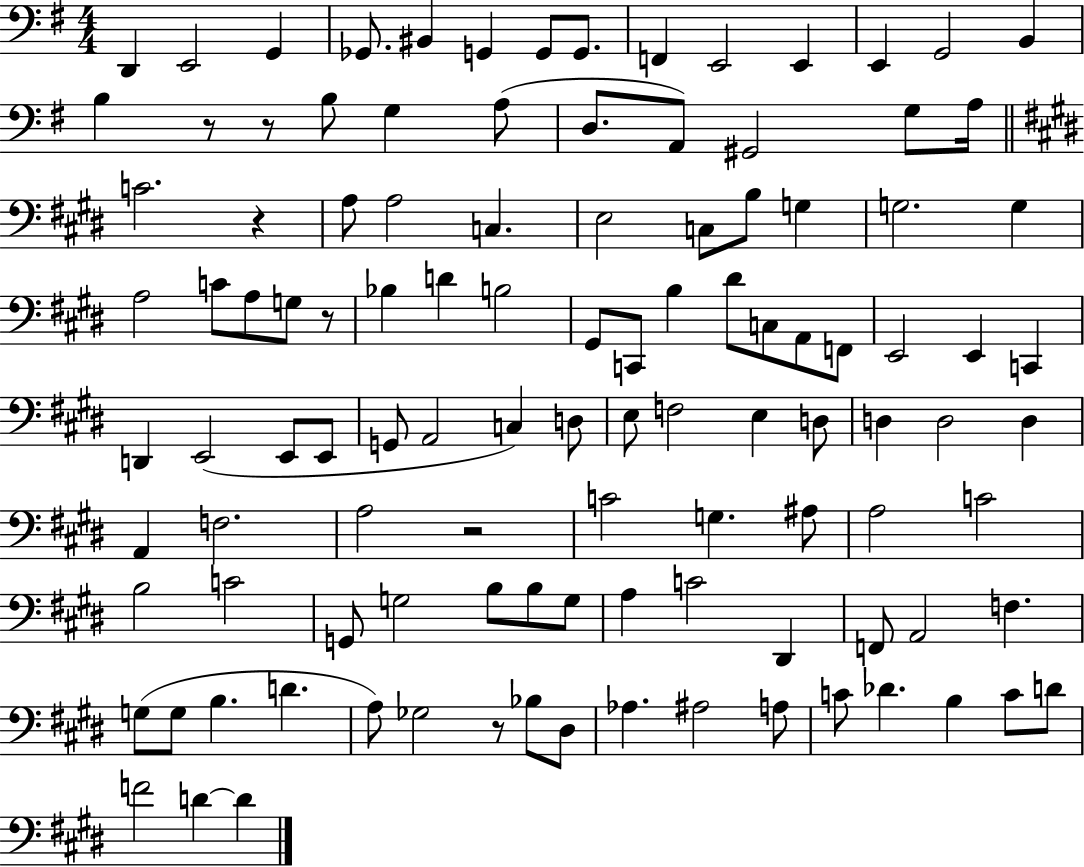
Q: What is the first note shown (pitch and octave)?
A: D2